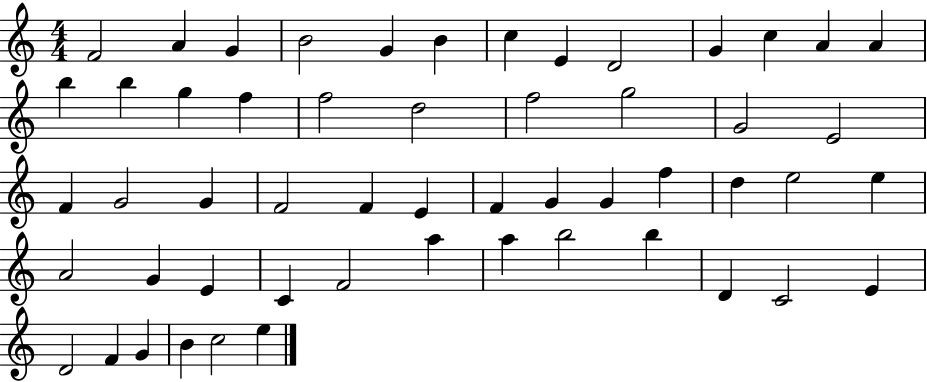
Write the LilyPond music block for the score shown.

{
  \clef treble
  \numericTimeSignature
  \time 4/4
  \key c \major
  f'2 a'4 g'4 | b'2 g'4 b'4 | c''4 e'4 d'2 | g'4 c''4 a'4 a'4 | \break b''4 b''4 g''4 f''4 | f''2 d''2 | f''2 g''2 | g'2 e'2 | \break f'4 g'2 g'4 | f'2 f'4 e'4 | f'4 g'4 g'4 f''4 | d''4 e''2 e''4 | \break a'2 g'4 e'4 | c'4 f'2 a''4 | a''4 b''2 b''4 | d'4 c'2 e'4 | \break d'2 f'4 g'4 | b'4 c''2 e''4 | \bar "|."
}